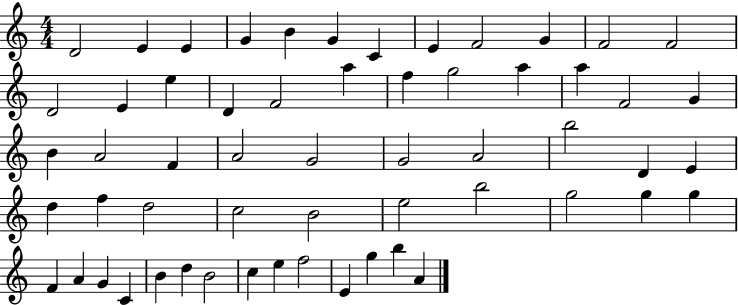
D4/h E4/q E4/q G4/q B4/q G4/q C4/q E4/q F4/h G4/q F4/h F4/h D4/h E4/q E5/q D4/q F4/h A5/q F5/q G5/h A5/q A5/q F4/h G4/q B4/q A4/h F4/q A4/h G4/h G4/h A4/h B5/h D4/q E4/q D5/q F5/q D5/h C5/h B4/h E5/h B5/h G5/h G5/q G5/q F4/q A4/q G4/q C4/q B4/q D5/q B4/h C5/q E5/q F5/h E4/q G5/q B5/q A4/q